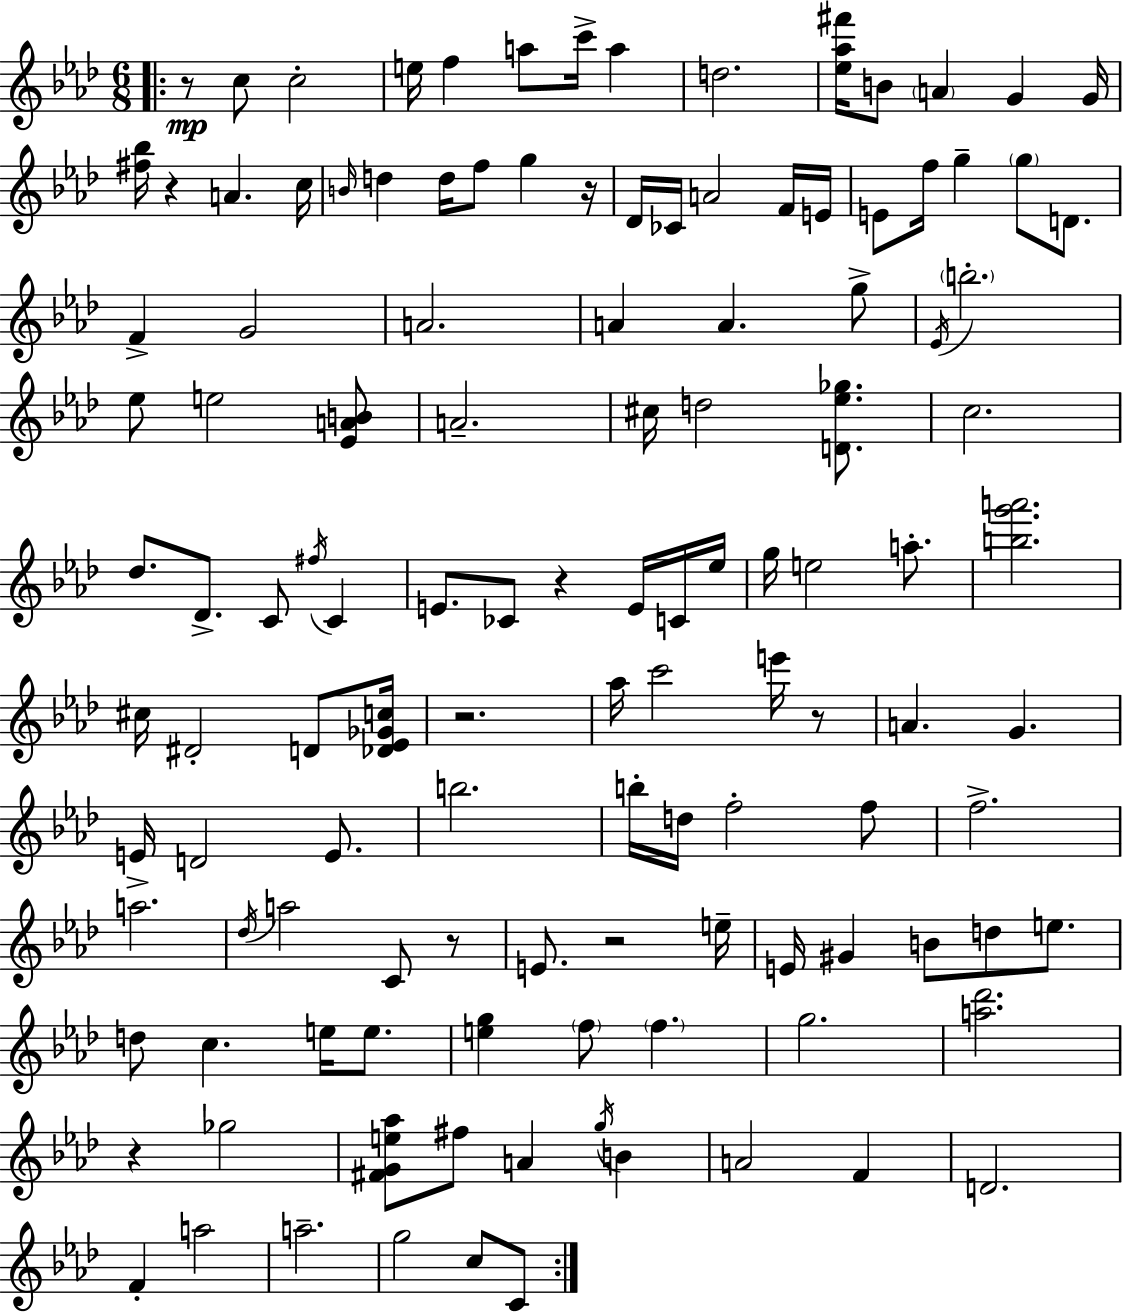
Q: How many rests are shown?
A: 9